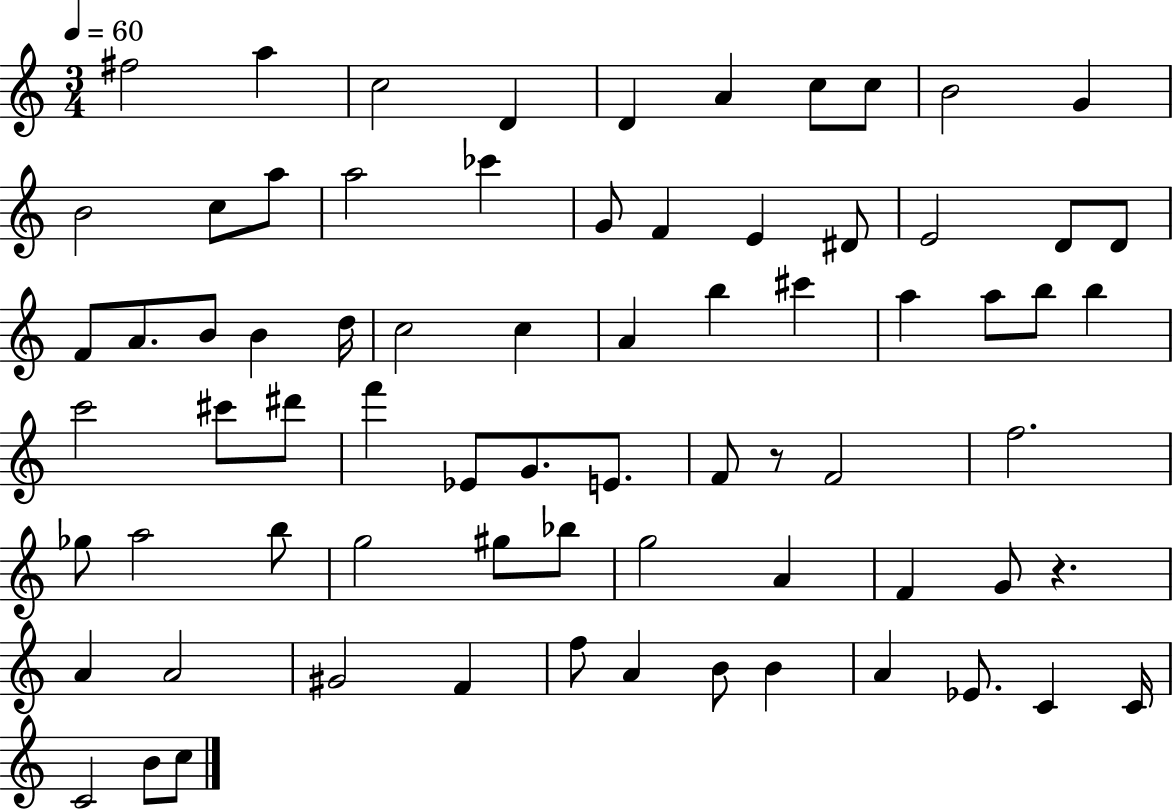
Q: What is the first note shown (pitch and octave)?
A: F#5